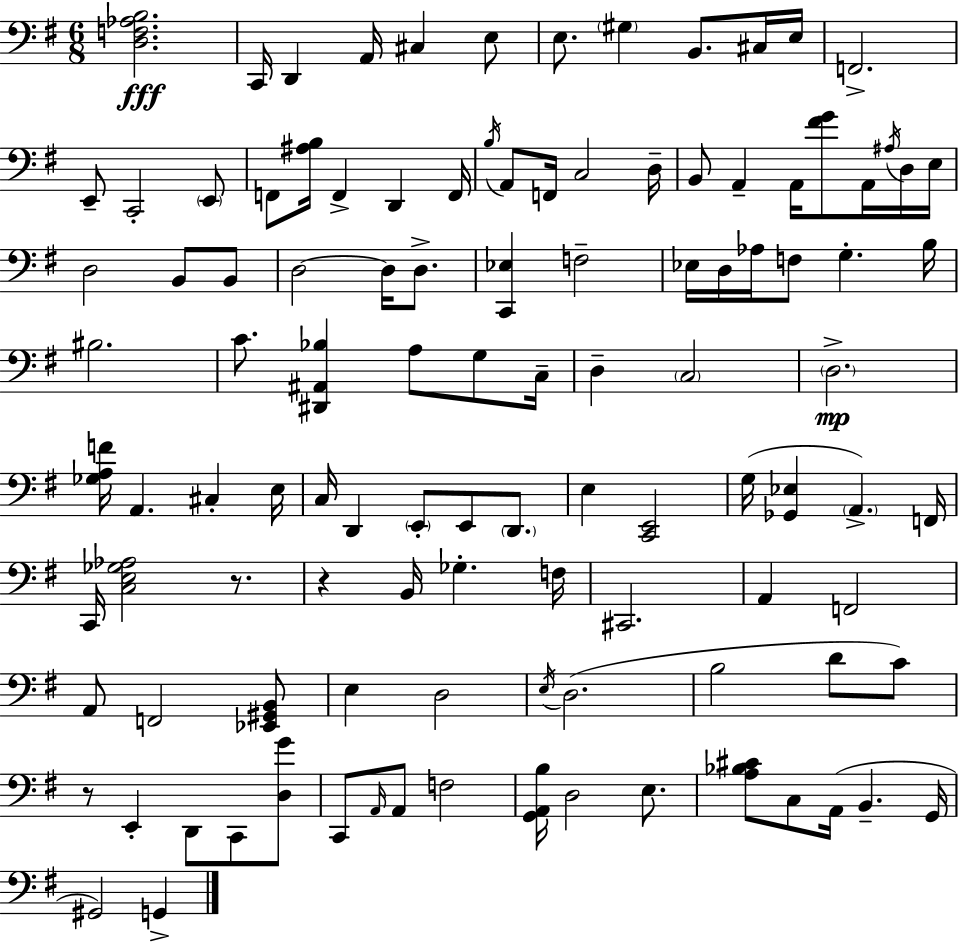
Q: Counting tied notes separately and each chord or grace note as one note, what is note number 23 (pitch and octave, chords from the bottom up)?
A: F2